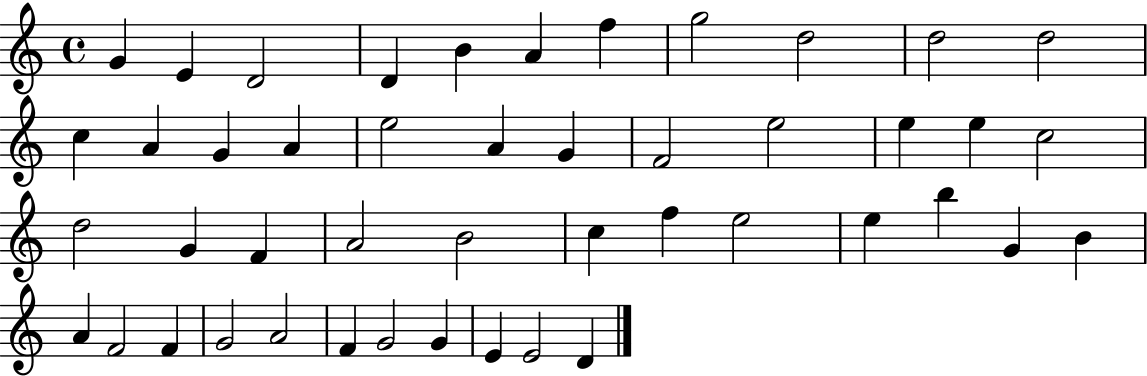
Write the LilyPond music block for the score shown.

{
  \clef treble
  \time 4/4
  \defaultTimeSignature
  \key c \major
  g'4 e'4 d'2 | d'4 b'4 a'4 f''4 | g''2 d''2 | d''2 d''2 | \break c''4 a'4 g'4 a'4 | e''2 a'4 g'4 | f'2 e''2 | e''4 e''4 c''2 | \break d''2 g'4 f'4 | a'2 b'2 | c''4 f''4 e''2 | e''4 b''4 g'4 b'4 | \break a'4 f'2 f'4 | g'2 a'2 | f'4 g'2 g'4 | e'4 e'2 d'4 | \break \bar "|."
}